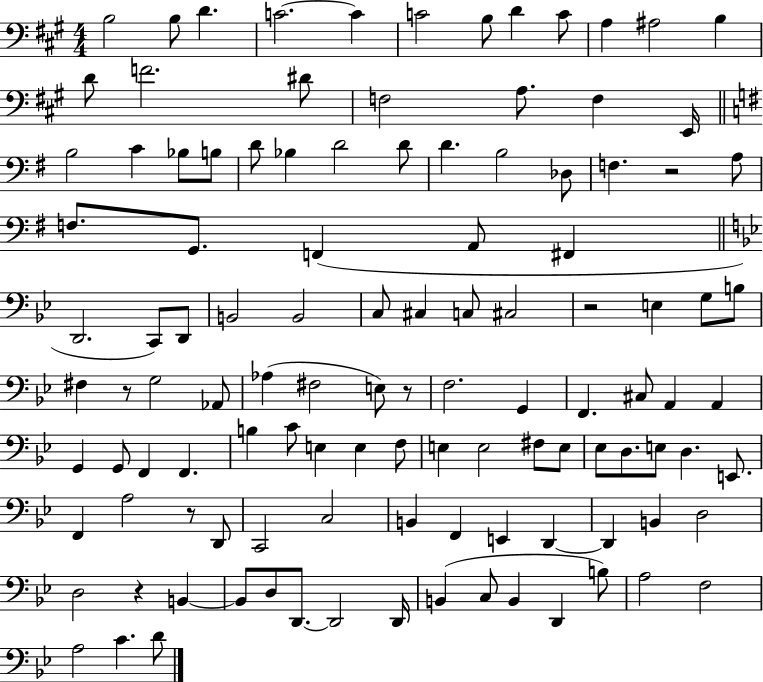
{
  \clef bass
  \numericTimeSignature
  \time 4/4
  \key a \major
  b2 b8 d'4. | c'2.~ c'4 | c'2 b8 d'4 c'8 | a4 ais2 b4 | \break d'8 f'2. dis'8 | f2 a8. f4 e,16 | \bar "||" \break \key e \minor b2 c'4 bes8 b8 | d'8 bes4 d'2 d'8 | d'4. b2 des8 | f4. r2 a8 | \break f8. g,8. f,4( a,8 fis,4 | \bar "||" \break \key bes \major d,2. c,8) d,8 | b,2 b,2 | c8 cis4 c8 cis2 | r2 e4 g8 b8 | \break fis4 r8 g2 aes,8 | aes4( fis2 e8) r8 | f2. g,4 | f,4. cis8 a,4 a,4 | \break g,4 g,8 f,4 f,4. | b4 c'8 e4 e4 f8 | e4 e2 fis8 e8 | ees8 d8. e8 d4. e,8. | \break f,4 a2 r8 d,8 | c,2 c2 | b,4 f,4 e,4 d,4~ | d,4 b,4 d2 | \break d2 r4 b,4~ | b,8 d8 d,8.~ d,2 d,16 | b,4( c8 b,4 d,4 b8) | a2 f2 | \break a2 c'4. d'8 | \bar "|."
}